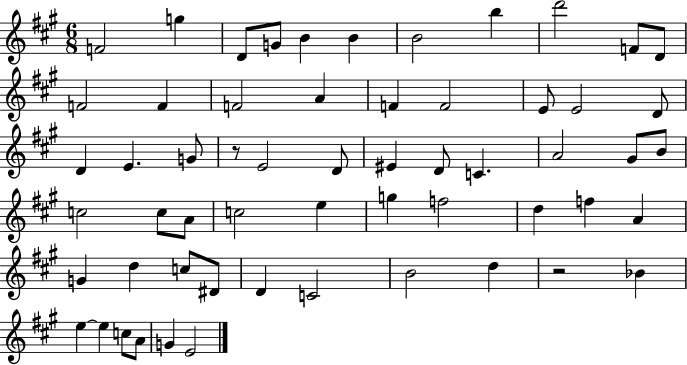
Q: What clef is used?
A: treble